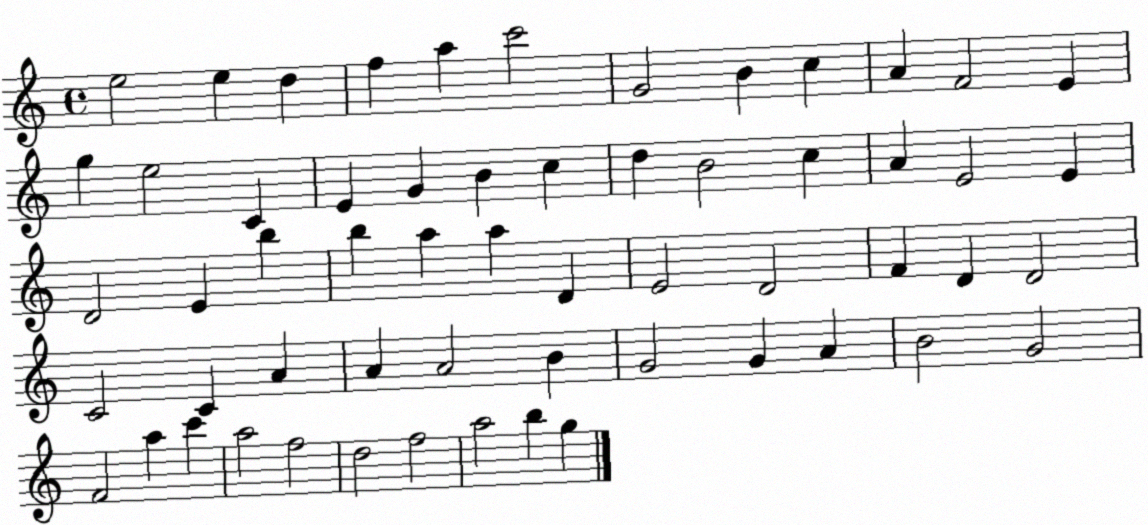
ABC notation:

X:1
T:
M:C
L:1/8
K:C
e4 e2 d2 | f2 a2 c'4 | G4 B2 c2 | A2 F4 E2 |
g2 e4 C2 | E2 G2 B2 c2 | d2 B4 c2 | A2 E4 E2 |
D4 E2 b2 | b2 a2 a2 D2 | E4 D4 | F2 D2 D4 |
C4 C2 A2 | A2 A4 B2 | G4 G2 A2 | B4 G4 |
F4 a2 c'2 | a4 f4 | d4 f4 | a4 b2 g2 |]